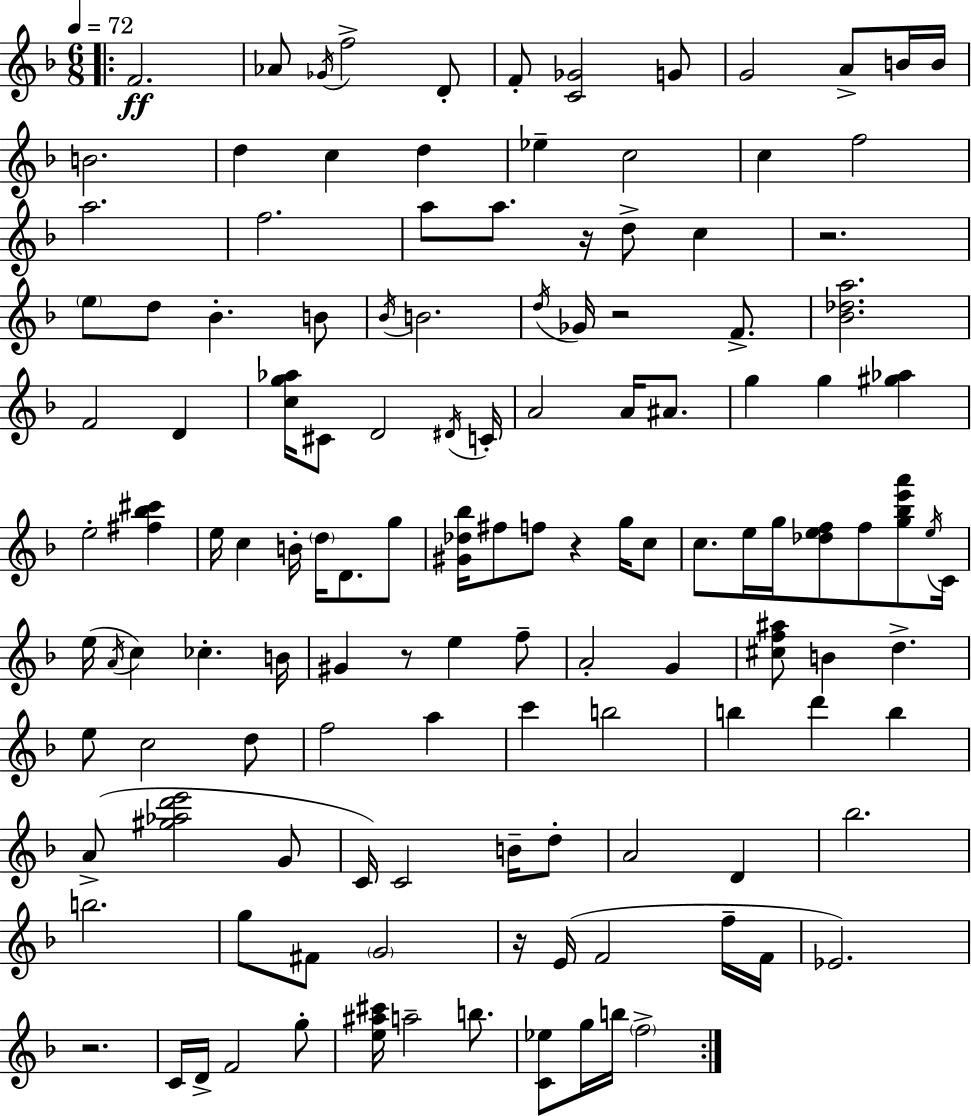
F4/h. Ab4/e {Gb4/s} F5/h D4/e F4/e [C4,Gb4]/h G4/e G4/h A4/e B4/s B4/s B4/h. D5/q C5/q D5/q Eb5/q C5/h C5/q F5/h A5/h. F5/h. A5/e A5/e. R/s D5/e C5/q R/h. E5/e D5/e Bb4/q. B4/e {Bb4/s} B4/h. {D5/s} Gb4/s R/h F4/e. [Bb4,Db5,A5]/h. F4/h D4/q [C5,G5,Ab5]/s C#4/e D4/h {D#4/s} C4/s A4/h A4/s A#4/e. G5/q G5/q [G#5,Ab5]/q E5/h [F#5,Bb5,C#6]/q E5/s C5/q B4/s D5/s D4/e. G5/e [G#4,Db5,Bb5]/s F#5/e F5/e R/q G5/s C5/e C5/e. E5/s G5/s [Db5,E5,F5]/e F5/e [G5,Bb5,E6,A6]/e {E5/s} C4/s E5/s {A4/s} C5/q Cb5/q. B4/s G#4/q R/e E5/q F5/e A4/h G4/q [C#5,F5,A#5]/e B4/q D5/q. E5/e C5/h D5/e F5/h A5/q C6/q B5/h B5/q D6/q B5/q A4/e [G#5,Ab5,D6,E6]/h G4/e C4/s C4/h B4/s D5/e A4/h D4/q Bb5/h. B5/h. G5/e F#4/e G4/h R/s E4/s F4/h F5/s F4/s Eb4/h. R/h. C4/s D4/s F4/h G5/e [E5,A#5,C#6]/s A5/h B5/e. [C4,Eb5]/e G5/s B5/s F5/h